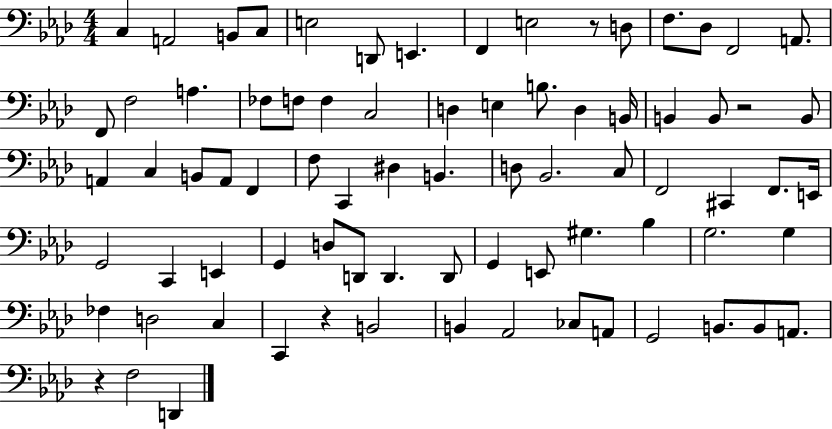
X:1
T:
M:4/4
L:1/8
K:Ab clef=bass
C,2 =A,,4 =B,, C, | =E,4 =D,, =E,,3 | F,,2 =E,4 z =D, | F,3/2 D, F,,4 =A,,3/2 |
F,, F,4 =A,3 | _F, =F, =F,2 C,4 | =D,2 =E,2 =B,3/2 =D,2 =B,,/2 | =B,,2 =B,, z4 =B,, |
=A,,2 C,2 =B,, =A,, F,,2 | F, C,,2 ^D,2 =B,,3 | =D, B,,6 C, | F,,4 ^C,,2 F,,3/2 =E,,/2 |
G,,4 C,,2 =E,,2 | G,,2 =D, =D,, =D,,3 =D,, | G,,2 =E,, ^G,3 B,2 | G,6 G,2 |
_F,2 =D,4 C,2 | C,,2 z2 =B,,4 | =B,,2 A,,4 _C, =A,, | G,,4 =B,,3/2 =B,, =A,,3/2 |
z2 F,4 =D,,2 |]